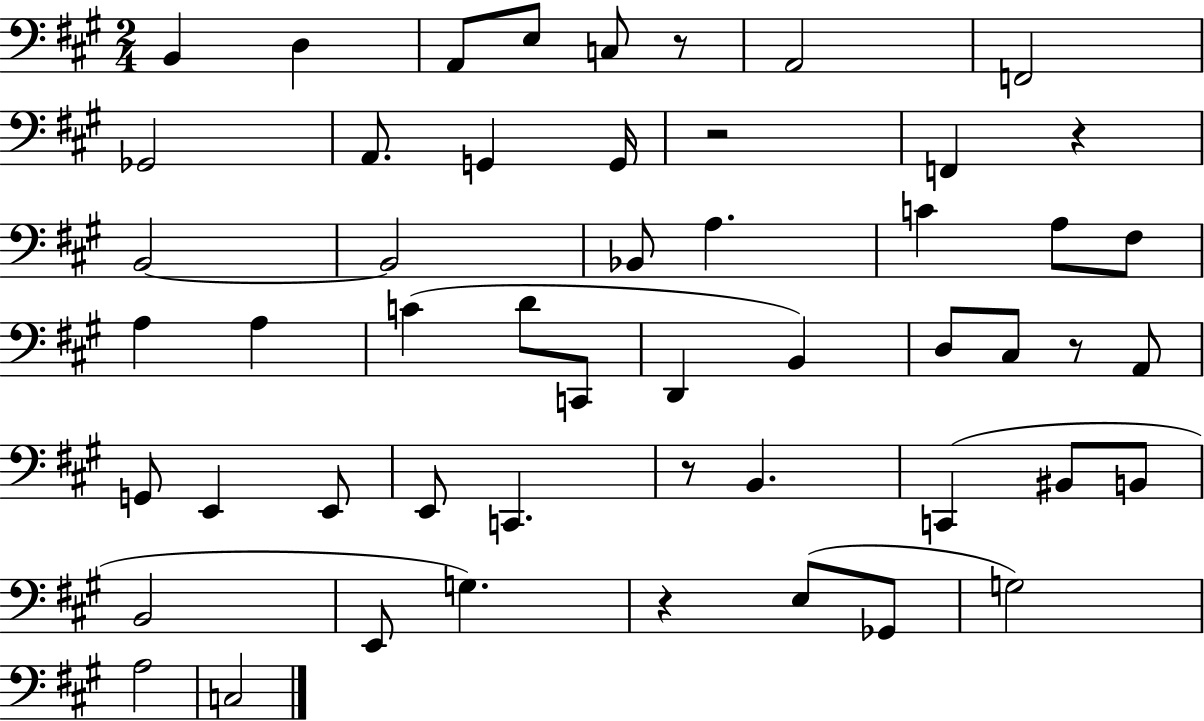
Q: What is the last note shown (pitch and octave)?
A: C3